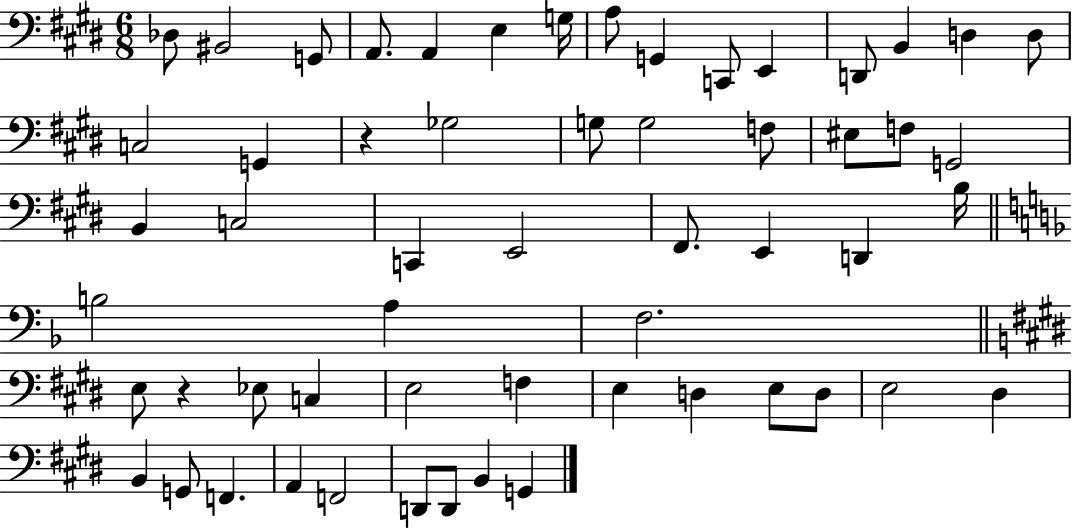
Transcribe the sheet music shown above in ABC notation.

X:1
T:
M:6/8
L:1/8
K:E clef=bass
_D, ^B,,4 =G,, | A,,3/2 A,,2 E,2 =G,/2 | A, =G,,2 =C,, E,,2 | =D,, B,,2 =D,2 =D, |
=C,4 =G,,2 | z2 _G,4 | =G, =G,4 =F, | ^E, =F, =G,,4 |
B,,2 =C,4 | =C,,2 E,,4 | F,,3/2 E,,2 =D,,2 B,/2 ||
K:F clef=bass
=B,4 A,2 | F,6 ||
K:E clef=bass
E, z2 _E, =C,2 | E,4 =F,2 | E,2 =D,2 E, =D, | E,4 D,2 |
B,,2 =G,, =F,,3 | A,,2 =F,,4 | =D,, =D,, B,,2 =G,,2 |]